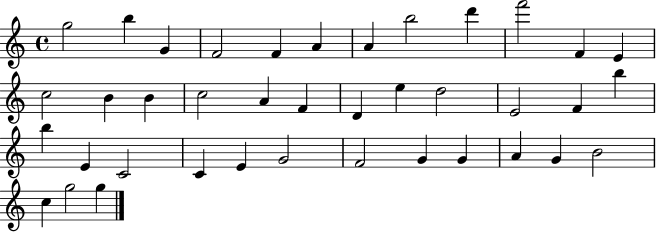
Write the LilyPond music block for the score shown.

{
  \clef treble
  \time 4/4
  \defaultTimeSignature
  \key c \major
  g''2 b''4 g'4 | f'2 f'4 a'4 | a'4 b''2 d'''4 | f'''2 f'4 e'4 | \break c''2 b'4 b'4 | c''2 a'4 f'4 | d'4 e''4 d''2 | e'2 f'4 b''4 | \break b''4 e'4 c'2 | c'4 e'4 g'2 | f'2 g'4 g'4 | a'4 g'4 b'2 | \break c''4 g''2 g''4 | \bar "|."
}